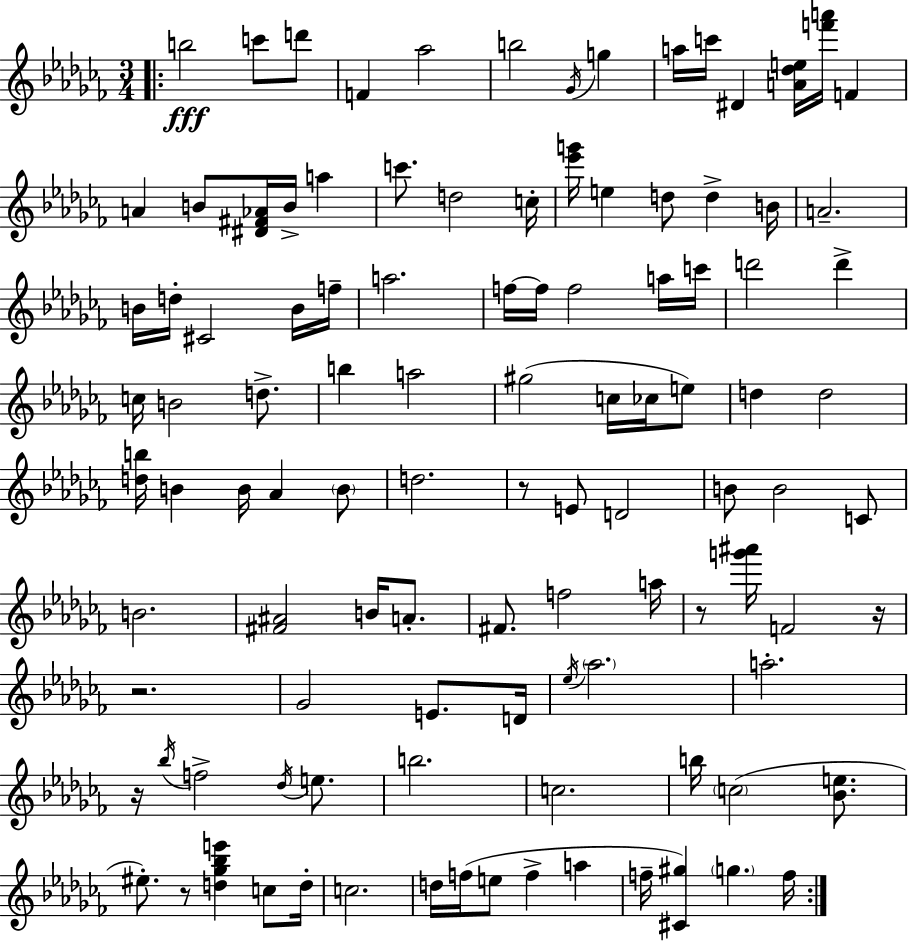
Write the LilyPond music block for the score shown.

{
  \clef treble
  \numericTimeSignature
  \time 3/4
  \key aes \minor
  \repeat volta 2 { \bar ".|:" b''2\fff c'''8 d'''8 | f'4 aes''2 | b''2 \acciaccatura { ges'16 } g''4 | a''16 c'''16 dis'4 <a' des'' e''>16 <f''' a'''>16 f'4 | \break a'4 b'8 <dis' fis' aes'>16 b'16-> a''4 | c'''8. d''2 c''16-. | <ees''' g'''>16 e''4 d''8 d''4-> b'16 | a'2.-- | \break b'16 d''16-. cis'2 b'16 f''16-- | a''2. | f''16~ f''16 f''2 a''16 c'''16 | d'''2 d'''4-> | \break c''16 b'2 d''8.-> | b''4 a''2 | gis''2( c''16 ces''16 e''8) | d''4 d''2 | \break <d'' b''>16 b'4 b'16 aes'4 \parenthesize b'8 | d''2. | r8 e'8 d'2 | b'8 b'2 c'8 | \break b'2. | <fis' ais'>2 b'16 a'8.-. | fis'8. f''2 a''16 | r8 <g''' ais'''>16 f'2 r16 | \break r2. | ges'2 e'8. d'16 | \acciaccatura { ees''16 } \parenthesize aes''2. | a''2.-. | \break r16 \acciaccatura { bes''16 } f''2-> \acciaccatura { des''16 } e''8. | b''2. | c''2. | b''16 \parenthesize c''2( <bes' e''>8. | \break eis''8.-.) r8 <d'' ges'' bes'' e'''>4 c''8 d''16-. | c''2. | d''16 f''16( e''8 f''4-> a''4 | f''16-- <cis' gis''>4) \parenthesize g''4. f''16 | \break }
}